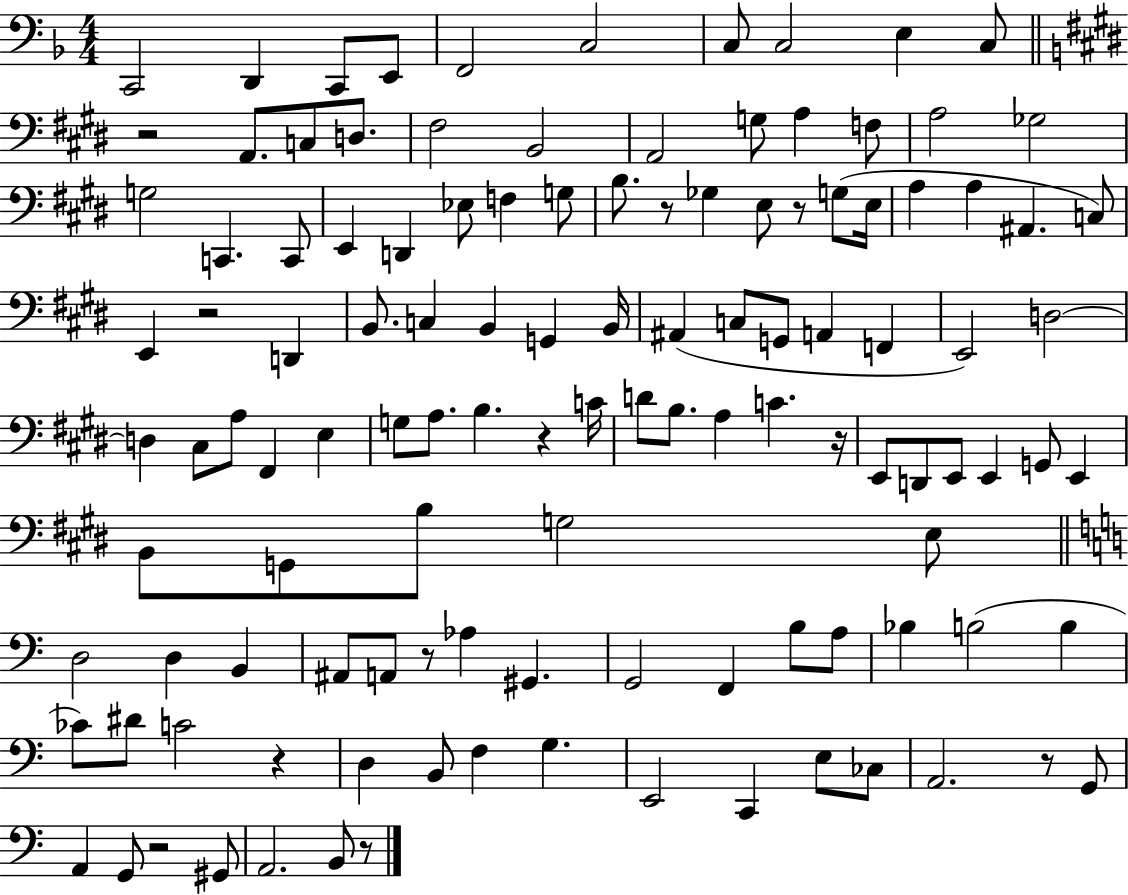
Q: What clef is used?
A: bass